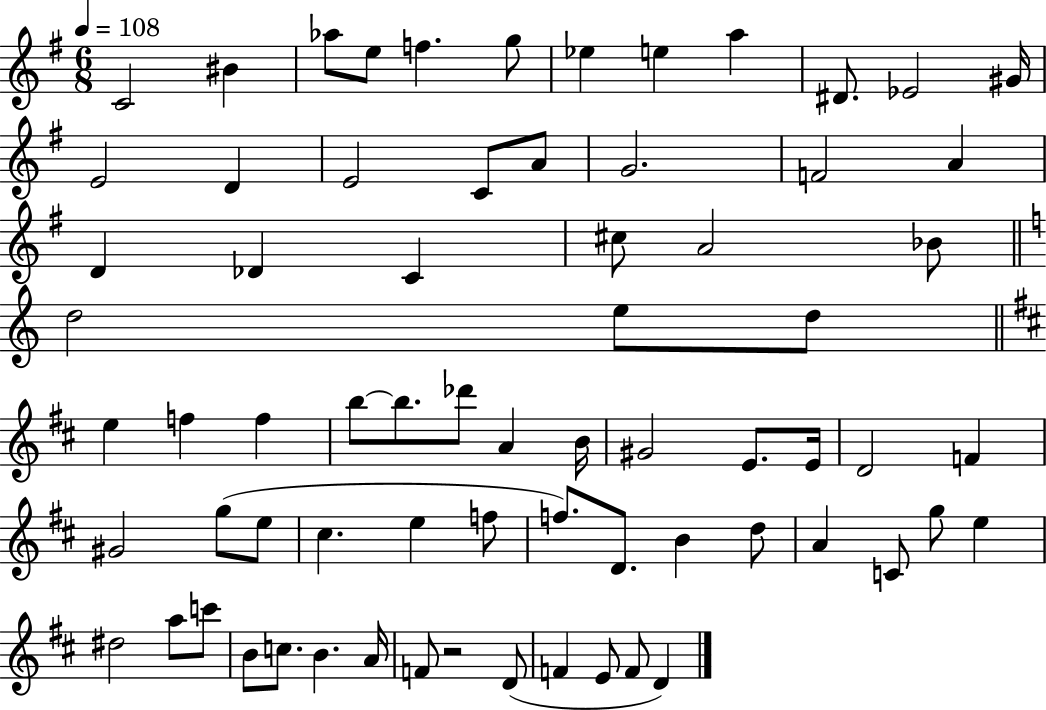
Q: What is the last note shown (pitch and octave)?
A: D4